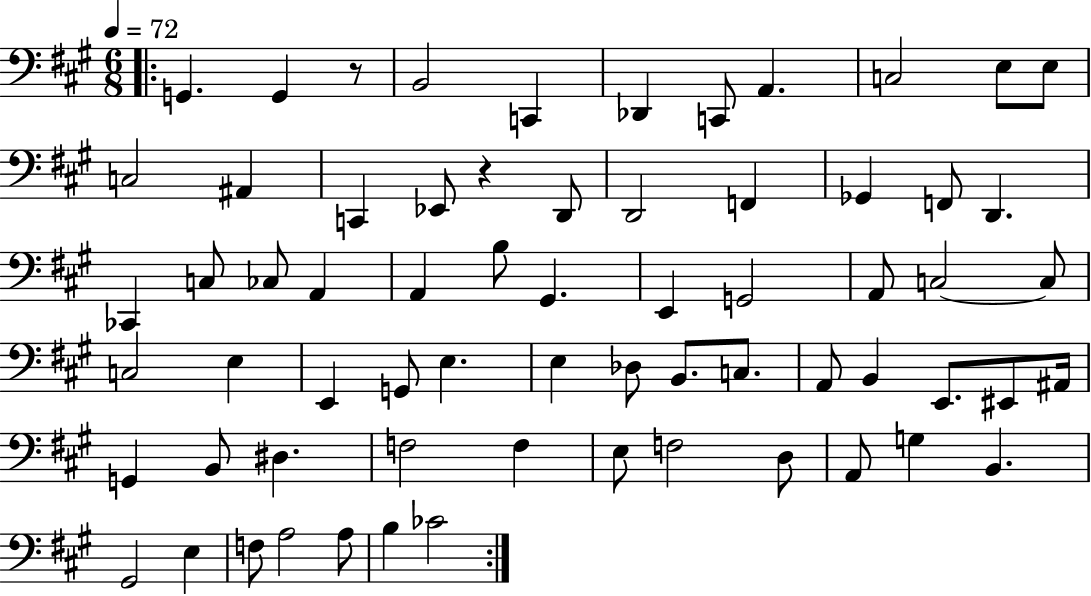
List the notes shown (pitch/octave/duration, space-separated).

G2/q. G2/q R/e B2/h C2/q Db2/q C2/e A2/q. C3/h E3/e E3/e C3/h A#2/q C2/q Eb2/e R/q D2/e D2/h F2/q Gb2/q F2/e D2/q. Cb2/q C3/e Cb3/e A2/q A2/q B3/e G#2/q. E2/q G2/h A2/e C3/h C3/e C3/h E3/q E2/q G2/e E3/q. E3/q Db3/e B2/e. C3/e. A2/e B2/q E2/e. E#2/e A#2/s G2/q B2/e D#3/q. F3/h F3/q E3/e F3/h D3/e A2/e G3/q B2/q. G#2/h E3/q F3/e A3/h A3/e B3/q Cb4/h